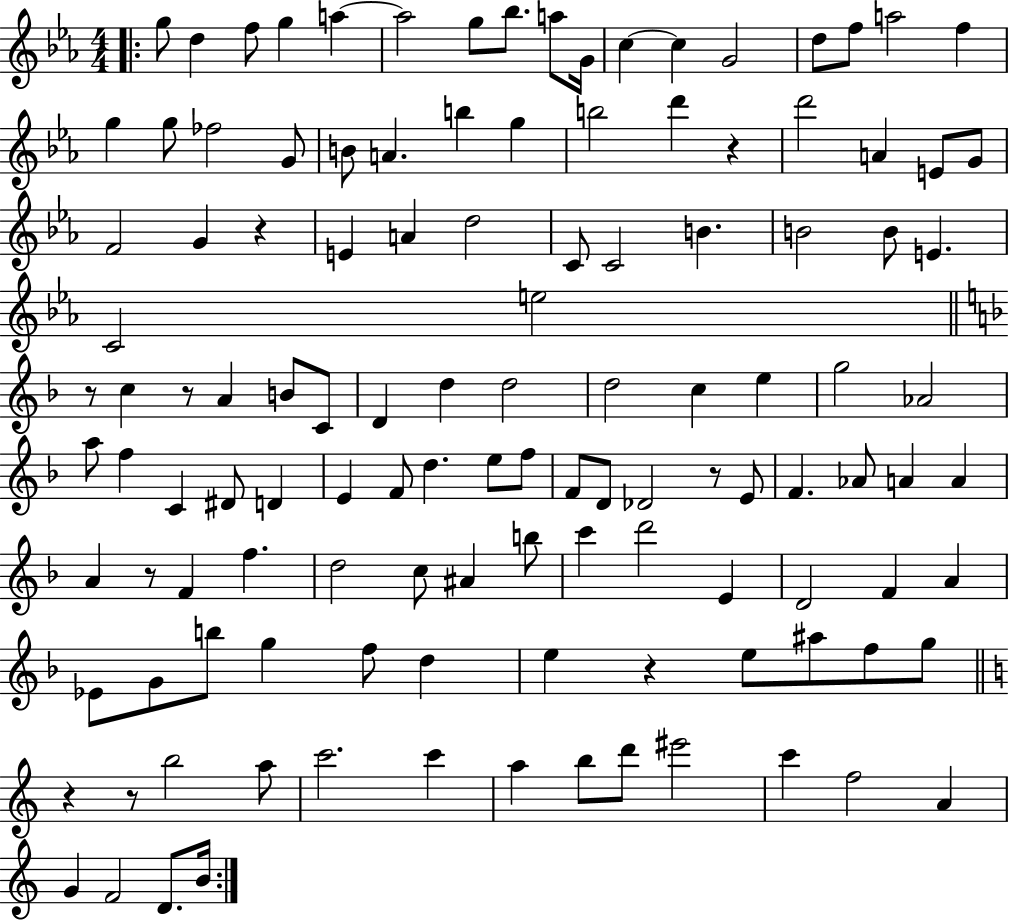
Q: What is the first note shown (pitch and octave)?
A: G5